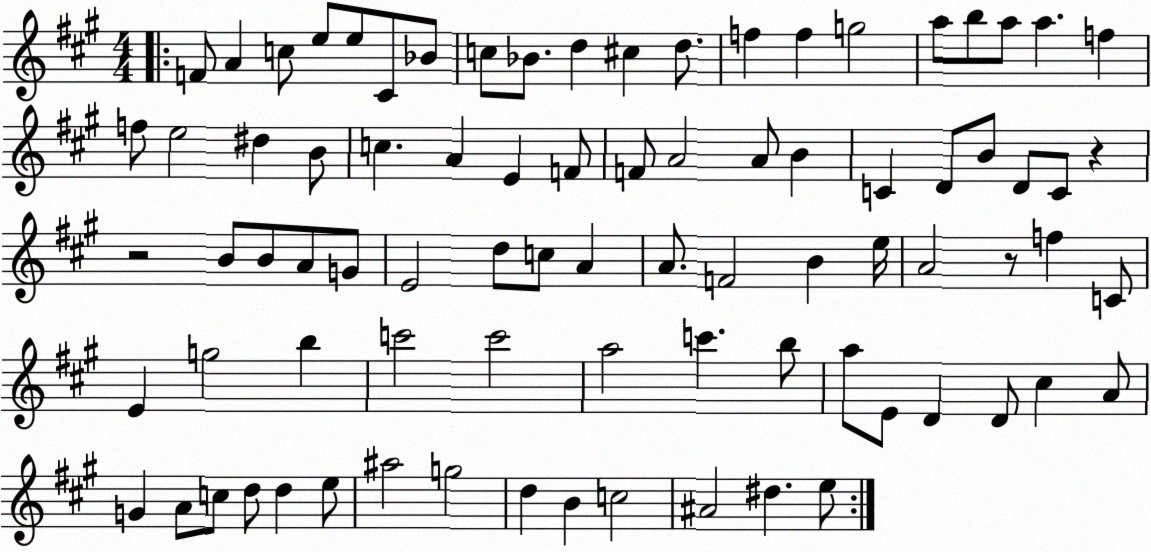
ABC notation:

X:1
T:
M:4/4
L:1/8
K:A
|: =F A2 =c e e ^C _B | =c _B3/2 d2 ^c2 d3/2 | =f2 =f2 =g4 | a b a a3 =f2 |
=f e4 ^d2 B | =c3 A2 E2 =F | =F A4 A B2 | =C2 D B D =C z2 |
z4 B B A =G | E4 d =c A2 | A3/2 =F4 B2 e/2 | A4 z =f2 =C |
E2 =g4 b2 | =c'4 =c'4 | a4 =c'3 b | a E D2 D c2 A |
=G2 A =c d d2 e | ^a4 =g4 | d2 B2 =c4 | ^A4 ^d3 e :|